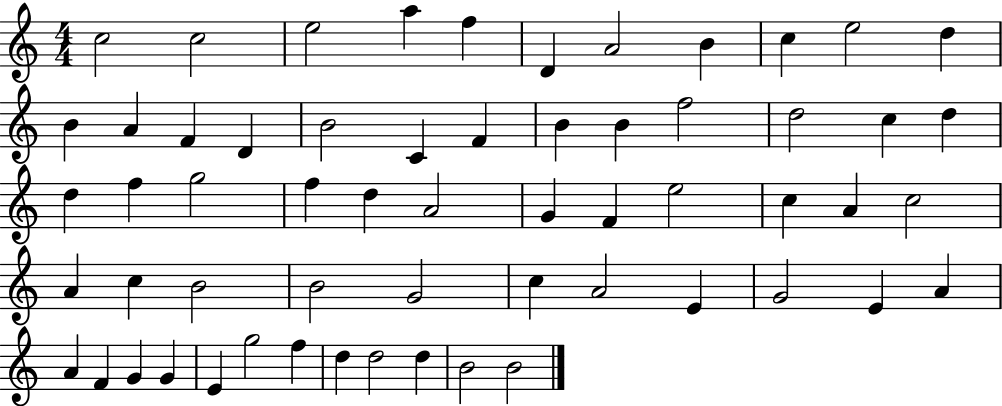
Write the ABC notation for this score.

X:1
T:
M:4/4
L:1/8
K:C
c4 c4 | e4 a2 f2 | D2 A4 B2 | c2 e4 d2 |
B2 A2 F2 D2 | B4 C2 F2 | B2 B2 f4 | d4 c2 d2 |
d2 f2 g4 | f2 d2 A4 | G2 F2 e4 | c2 A2 c4 |
A2 c2 B4 | B4 G4 | c2 A4 E2 | G4 E2 A2 |
A2 F2 G2 G2 | E2 g4 f2 | d2 d4 d2 | B4 B4 |]